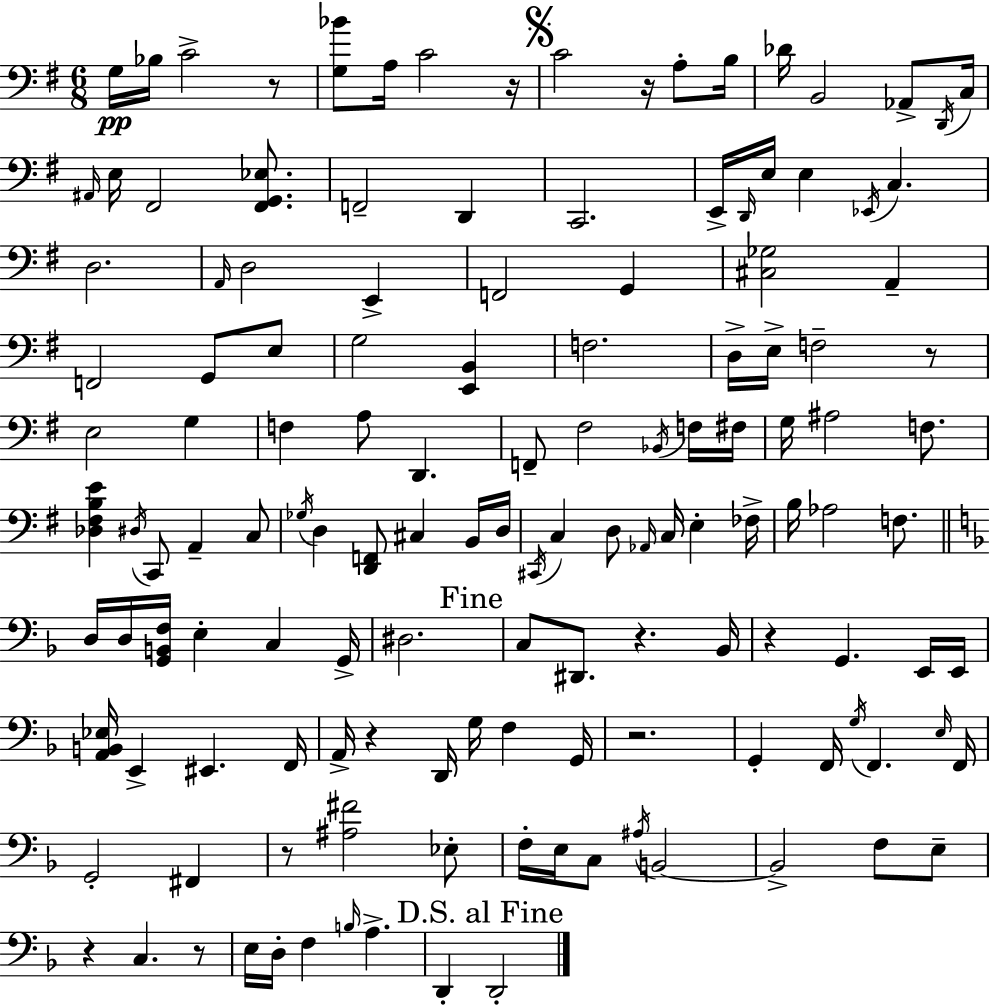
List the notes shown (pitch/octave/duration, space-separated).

G3/s Bb3/s C4/h R/e [G3,Bb4]/e A3/s C4/h R/s C4/h R/s A3/e B3/s Db4/s B2/h Ab2/e {D2/s} C3/s {A#2/s} E3/s F#2/h [F#2,G2,Eb3]/e. F2/h D2/q C2/h. E2/s {D2/s} E3/s E3/q {Eb2/s} C3/q. D3/h. {A2/s} D3/h E2/q F2/h G2/q [C#3,Gb3]/h A2/q F2/h G2/e E3/e G3/h [E2,B2]/q F3/h. D3/s E3/s F3/h R/e E3/h G3/q F3/q A3/e D2/q. F2/e F#3/h {Bb2/s} F3/s F#3/s G3/s A#3/h F3/e. [Db3,F#3,B3,E4]/q {D#3/s} C2/e A2/q C3/e {Gb3/s} D3/q [D2,F2]/e C#3/q B2/s D3/s {C#2/s} C3/q D3/e {Ab2/s} C3/s E3/q Fb3/s B3/s Ab3/h F3/e. D3/s D3/s [G2,B2,F3]/s E3/q C3/q G2/s D#3/h. C3/e D#2/e. R/q. Bb2/s R/q G2/q. E2/s E2/s [A2,B2,Eb3]/s E2/q E#2/q. F2/s A2/s R/q D2/s G3/s F3/q G2/s R/h. G2/q F2/s {G3/s} F2/q. {E3/s} F2/s G2/h F#2/q R/e [A#3,F#4]/h Eb3/e F3/s E3/s C3/e {A#3/s} B2/h B2/h F3/e E3/e R/q C3/q. R/e E3/s D3/s F3/q {B3/s} A3/q. D2/q D2/h